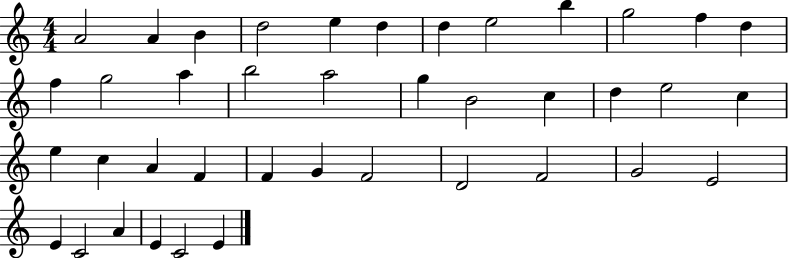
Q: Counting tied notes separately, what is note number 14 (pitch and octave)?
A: G5